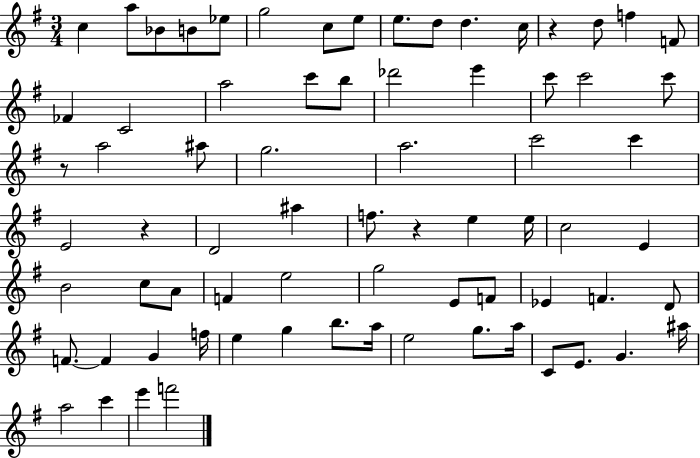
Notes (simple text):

C5/q A5/e Bb4/e B4/e Eb5/e G5/h C5/e E5/e E5/e. D5/e D5/q. C5/s R/q D5/e F5/q F4/e Fb4/q C4/h A5/h C6/e B5/e Db6/h E6/q C6/e C6/h C6/e R/e A5/h A#5/e G5/h. A5/h. C6/h C6/q E4/h R/q D4/h A#5/q F5/e. R/q E5/q E5/s C5/h E4/q B4/h C5/e A4/e F4/q E5/h G5/h E4/e F4/e Eb4/q F4/q. D4/e F4/e. F4/q G4/q F5/s E5/q G5/q B5/e. A5/s E5/h G5/e. A5/s C4/e E4/e. G4/q. A#5/s A5/h C6/q E6/q F6/h